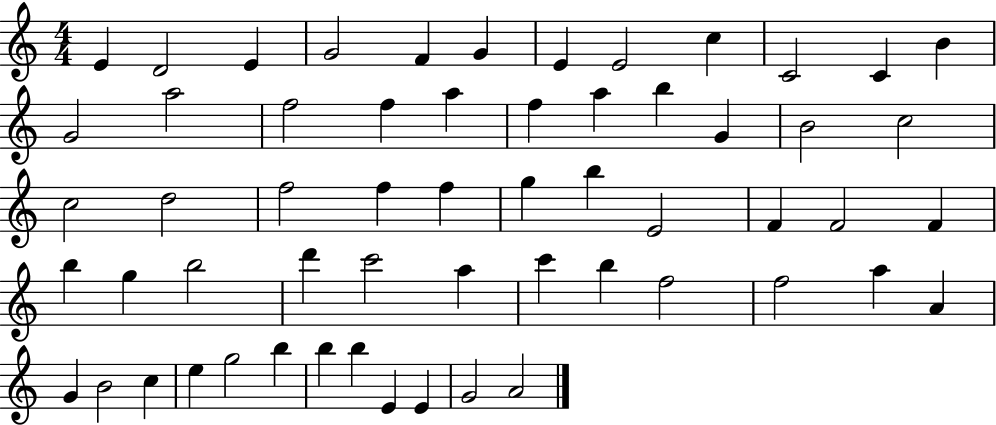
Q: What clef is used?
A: treble